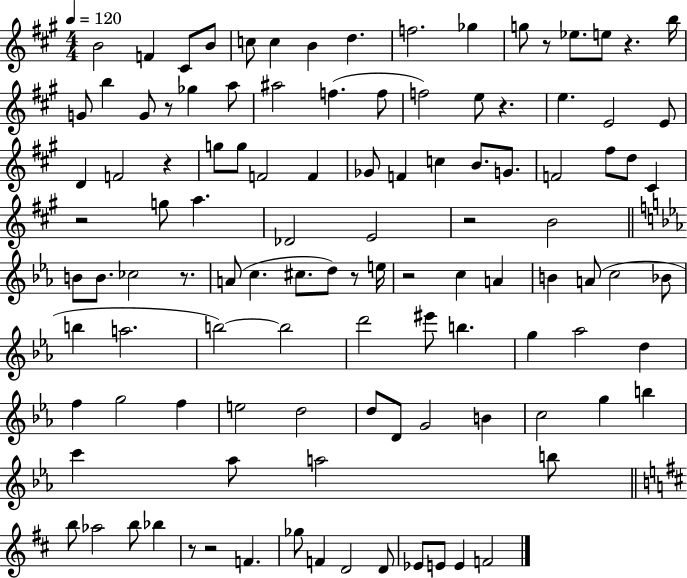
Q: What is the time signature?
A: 4/4